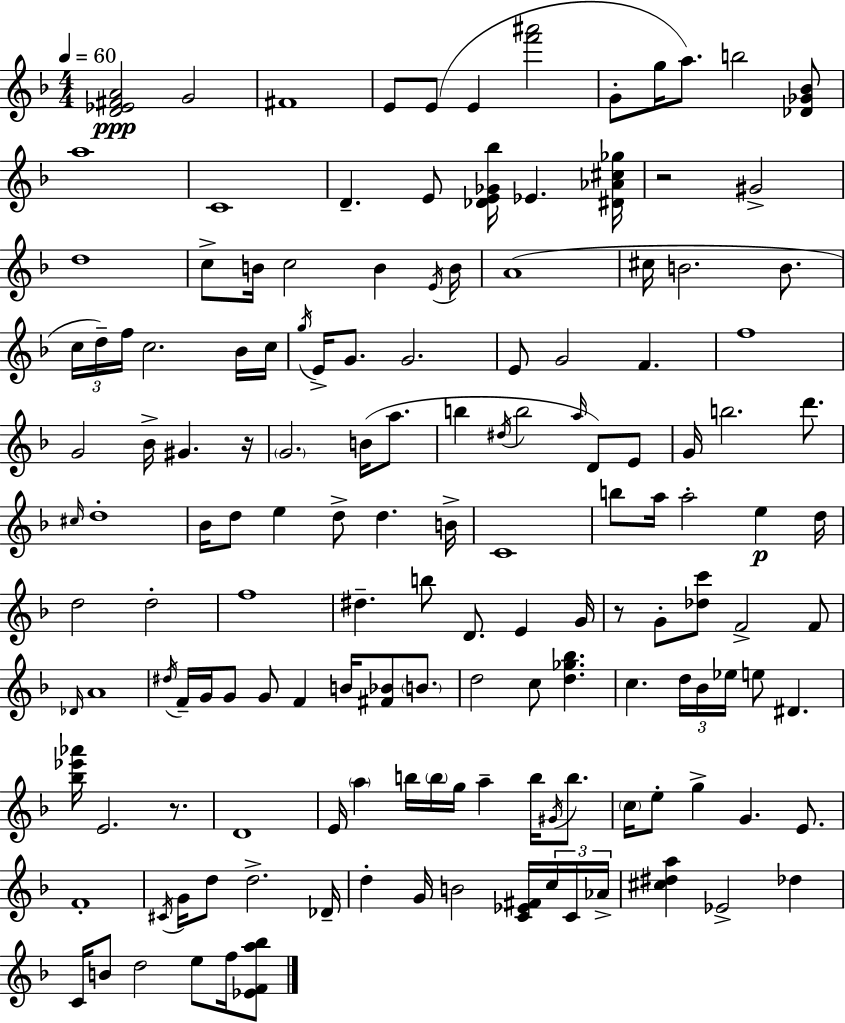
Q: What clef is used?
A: treble